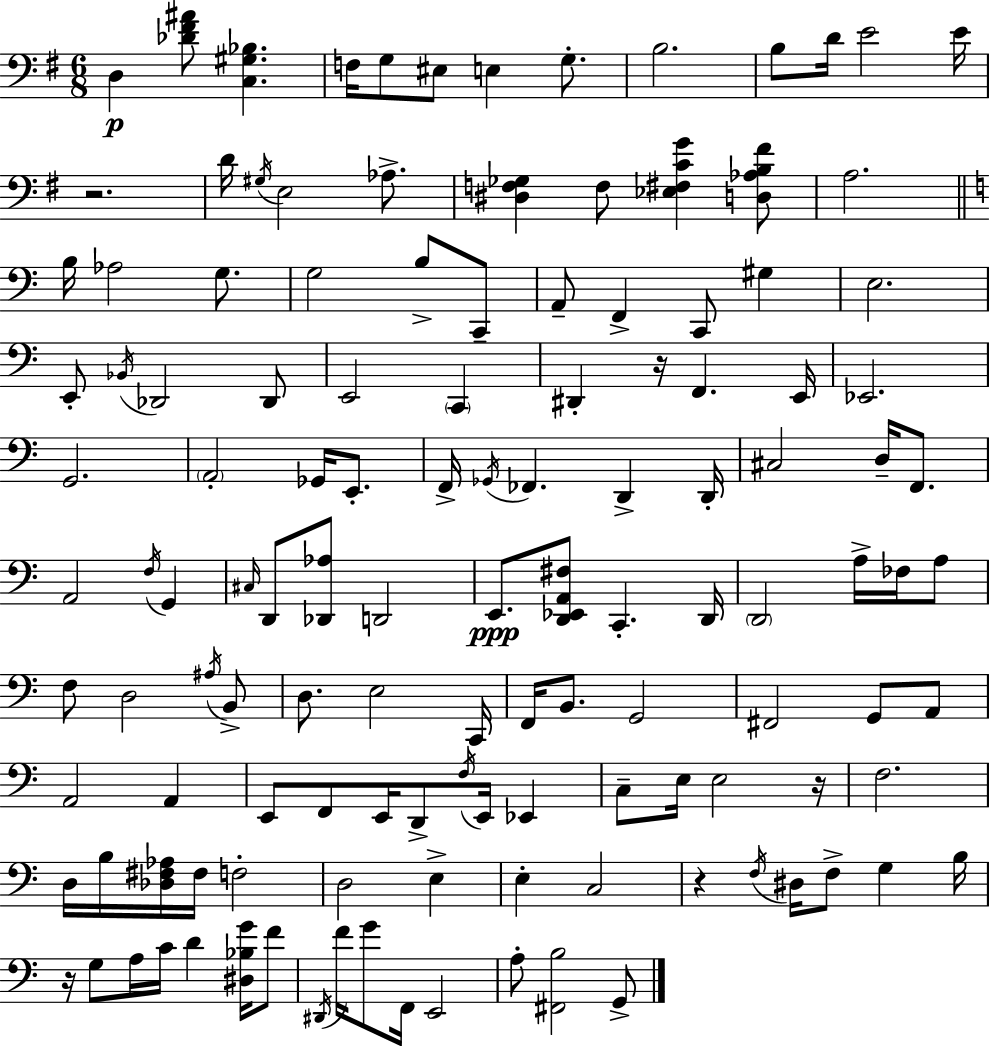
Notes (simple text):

D3/q [Db4,F#4,A#4]/e [C3,G#3,Bb3]/q. F3/s G3/e E#3/e E3/q G3/e. B3/h. B3/e D4/s E4/h E4/s R/h. D4/s {G#3/s} E3/h Ab3/e. [D#3,F3,Gb3]/q F3/e [Eb3,F#3,C4,G4]/q [D3,Ab3,B3,F#4]/e A3/h. B3/s Ab3/h G3/e. G3/h B3/e C2/e A2/e F2/q C2/e G#3/q E3/h. E2/e {Bb2/s} Db2/h Db2/e E2/h C2/q D#2/q R/s F2/q. E2/s Eb2/h. G2/h. A2/h Gb2/s E2/e. F2/s {Gb2/s} Fb2/q. D2/q D2/s C#3/h D3/s F2/e. A2/h {F3/s} G2/q {C#3/s} D2/e [Db2,Ab3]/e D2/h E2/e. [D2,Eb2,A2,F#3]/e C2/q. D2/s D2/h A3/s Fb3/s A3/e F3/e D3/h {A#3/s} B2/e D3/e. E3/h C2/s F2/s B2/e. G2/h F#2/h G2/e A2/e A2/h A2/q E2/e F2/e E2/s D2/e {F3/s} E2/s Eb2/q C3/e E3/s E3/h R/s F3/h. D3/s B3/s [Db3,F#3,Ab3]/s F#3/s F3/h D3/h E3/q E3/q C3/h R/q {F3/s} D#3/s F3/e G3/q B3/s R/s G3/e A3/s C4/s D4/q [D#3,Bb3,G4]/s F4/e {D#2/s} F4/s G4/e F2/s E2/h A3/e [F#2,B3]/h G2/e